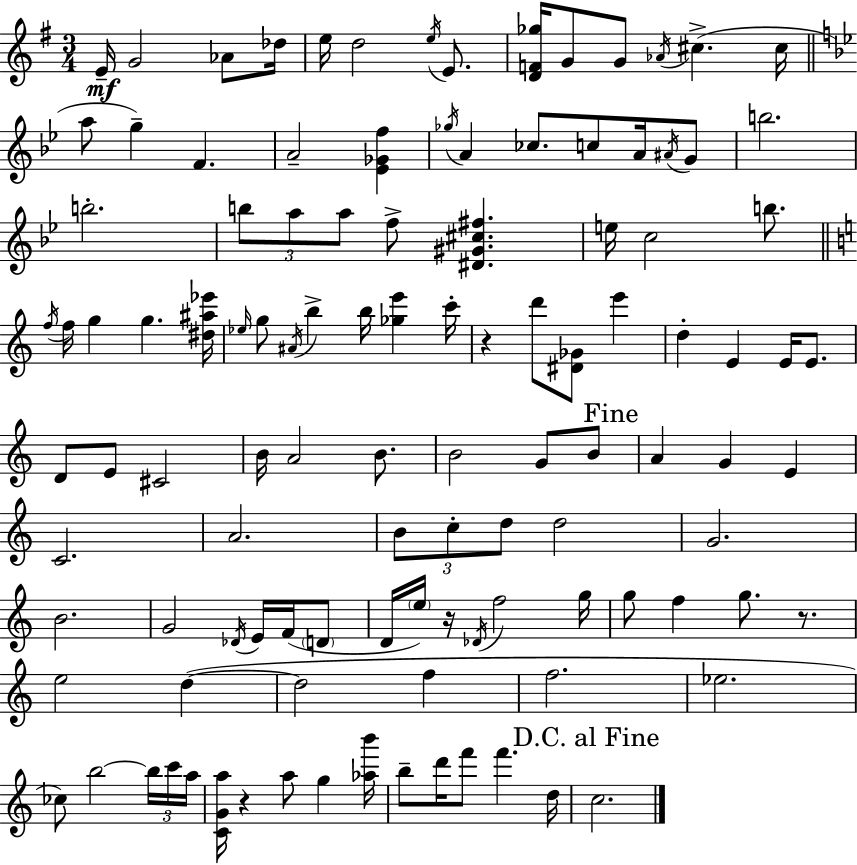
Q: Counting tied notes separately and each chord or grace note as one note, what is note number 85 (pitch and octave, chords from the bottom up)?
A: G5